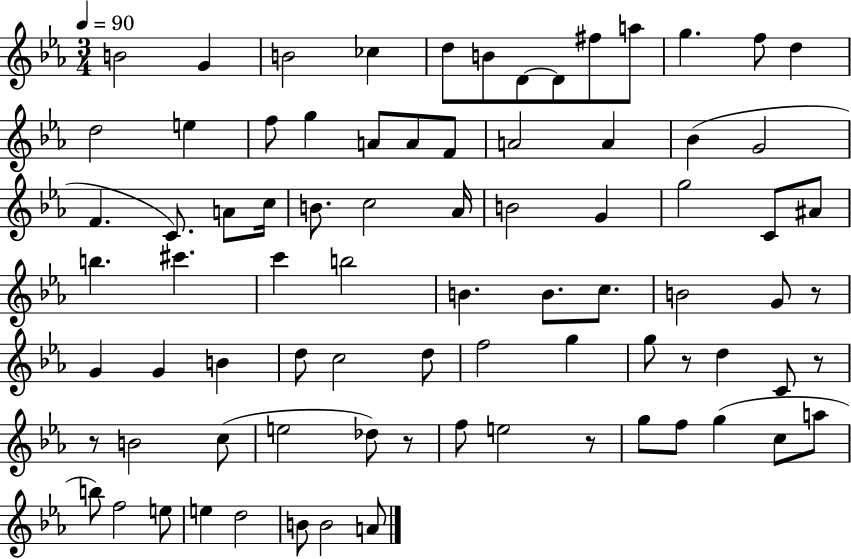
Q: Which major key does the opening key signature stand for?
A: Eb major